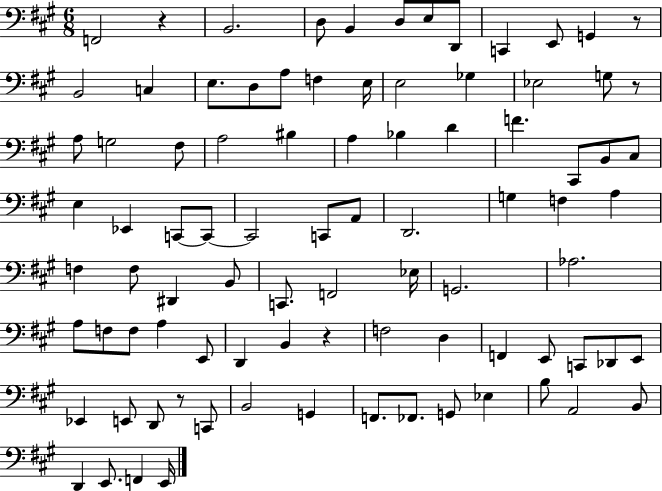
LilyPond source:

{
  \clef bass
  \numericTimeSignature
  \time 6/8
  \key a \major
  f,2 r4 | b,2. | d8 b,4 d8 e8 d,8 | c,4 e,8 g,4 r8 | \break b,2 c4 | e8. d8 a8 f4 e16 | e2 ges4 | ees2 g8 r8 | \break a8 g2 fis8 | a2 bis4 | a4 bes4 d'4 | f'4. cis,8 b,8 cis8 | \break e4 ees,4 c,8~ c,8~ | c,2 c,8 a,8 | d,2. | g4 f4 a4 | \break f4 f8 dis,4 b,8 | c,8. f,2 ees16 | g,2. | aes2. | \break a8 f8 f8 a4 e,8 | d,4 b,4 r4 | f2 d4 | f,4 e,8 c,8 des,8 e,8 | \break ees,4 e,8 d,8 r8 c,8 | b,2 g,4 | f,8. fes,8. g,8 ees4 | b8 a,2 b,8 | \break d,4 e,8. f,4 e,16 | \bar "|."
}